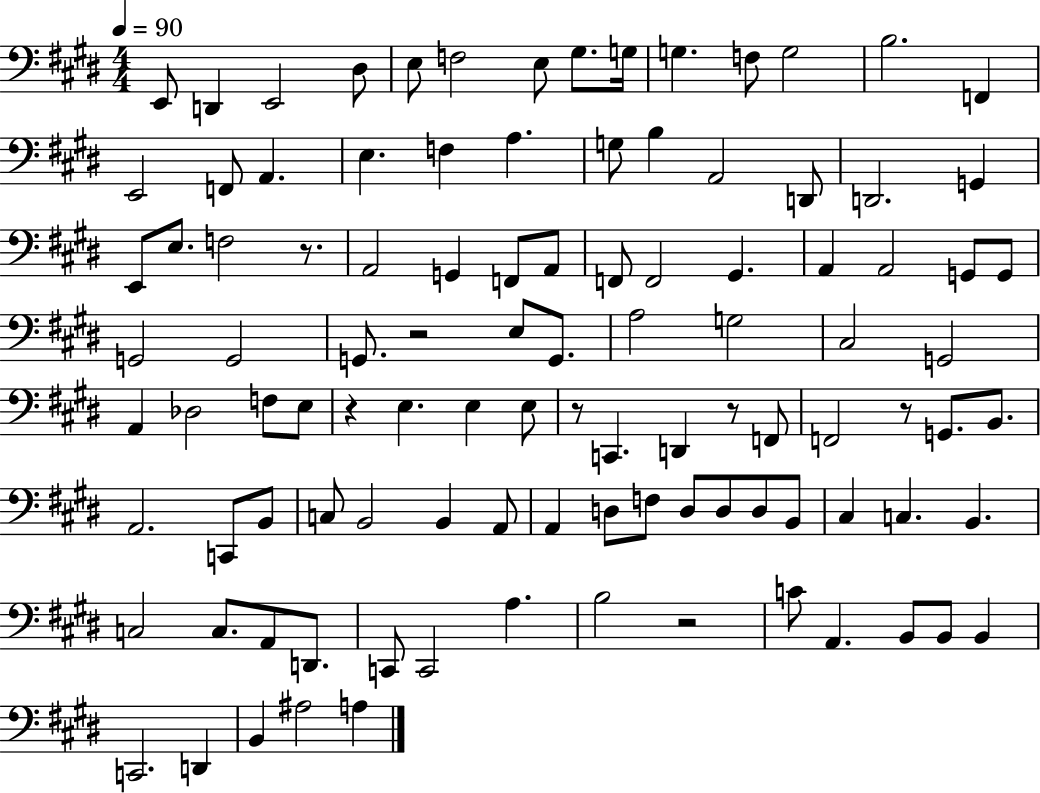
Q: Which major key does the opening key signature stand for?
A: E major